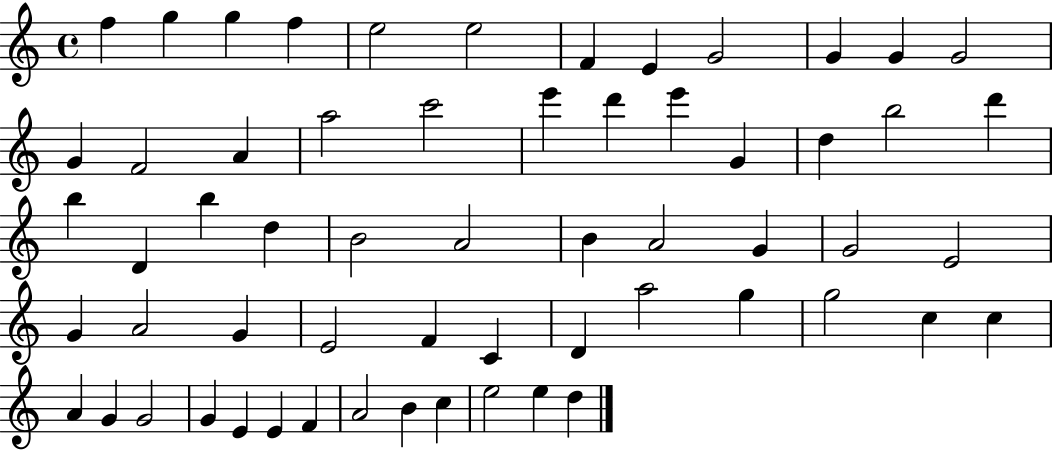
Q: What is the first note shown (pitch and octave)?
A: F5